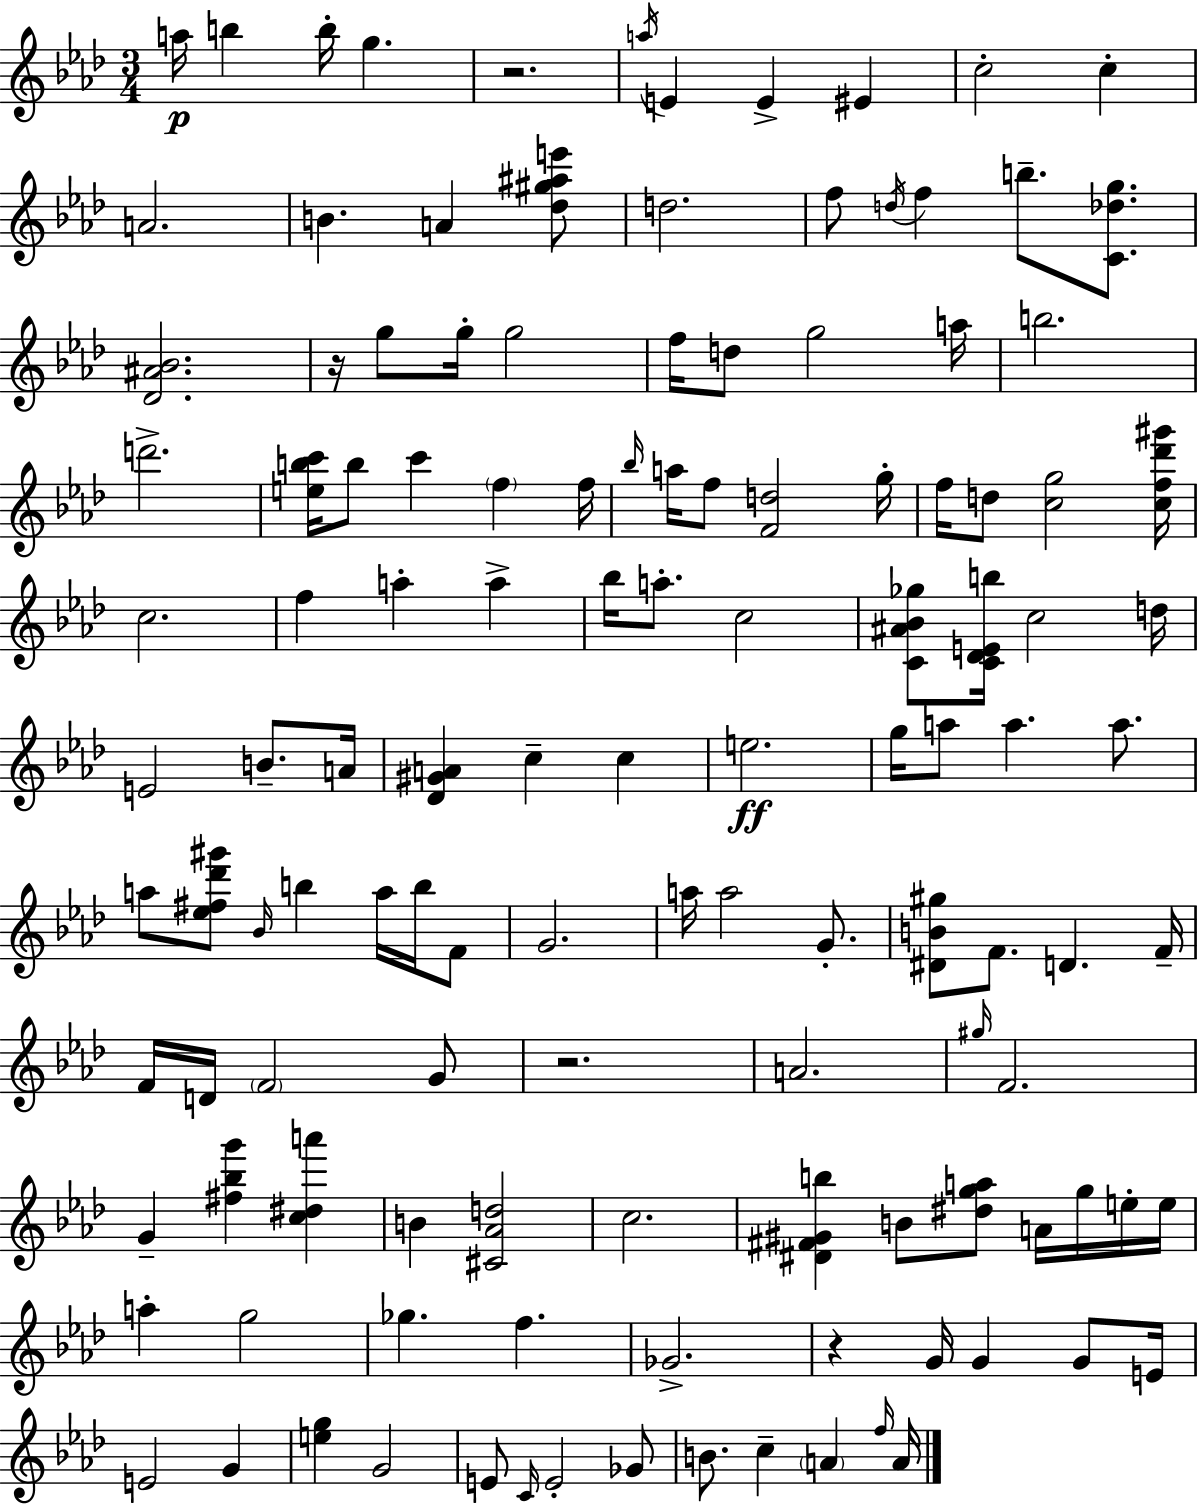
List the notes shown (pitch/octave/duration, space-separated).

A5/s B5/q B5/s G5/q. R/h. {A5/s} E4/q E4/q E#4/q C5/h C5/q A4/h. B4/q. A4/q [Db5,G#5,A#5,E6]/e D5/h. F5/e {D5/s} F5/q B5/e. [C4,Db5,G5]/e. [Db4,A#4,Bb4]/h. R/s G5/e G5/s G5/h F5/s D5/e G5/h A5/s B5/h. D6/h. [E5,B5,C6]/s B5/e C6/q F5/q F5/s {Bb5/s} A5/s F5/e [F4,D5]/h G5/s F5/s D5/e [C5,G5]/h [C5,F5,Db6,G#6]/s C5/h. F5/q A5/q A5/q Bb5/s A5/e. C5/h [C4,A#4,Bb4,Gb5]/e [C4,Db4,E4,B5]/s C5/h D5/s E4/h B4/e. A4/s [Db4,G#4,A4]/q C5/q C5/q E5/h. G5/s A5/e A5/q. A5/e. A5/e [Eb5,F#5,Db6,G#6]/e {Bb4/s} B5/q A5/s B5/s F4/e G4/h. A5/s A5/h G4/e. [D#4,B4,G#5]/e F4/e. D4/q. F4/s F4/s D4/s F4/h G4/e R/h. A4/h. {G#5/s} F4/h. G4/q [F#5,Bb5,G6]/q [C5,D#5,A6]/q B4/q [C#4,Ab4,D5]/h C5/h. [D#4,F#4,G#4,B5]/q B4/e [D#5,G5,A5]/e A4/s G5/s E5/s E5/s A5/q G5/h Gb5/q. F5/q. Gb4/h. R/q G4/s G4/q G4/e E4/s E4/h G4/q [E5,G5]/q G4/h E4/e {C4/s} E4/h Gb4/e B4/e. C5/q A4/q {F5/s} A4/s